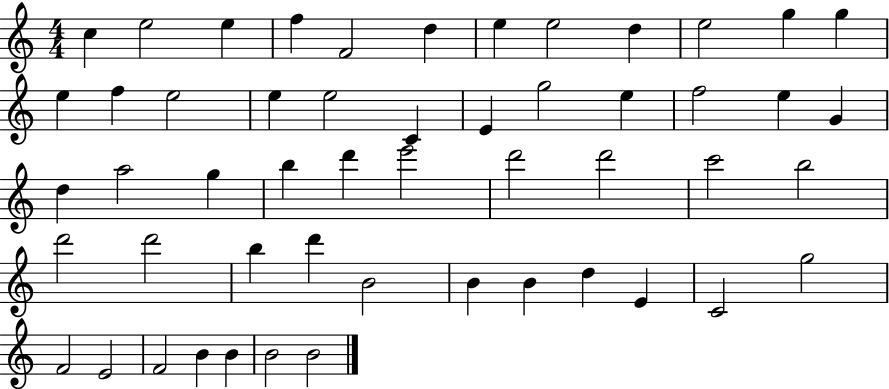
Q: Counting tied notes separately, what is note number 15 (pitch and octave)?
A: E5